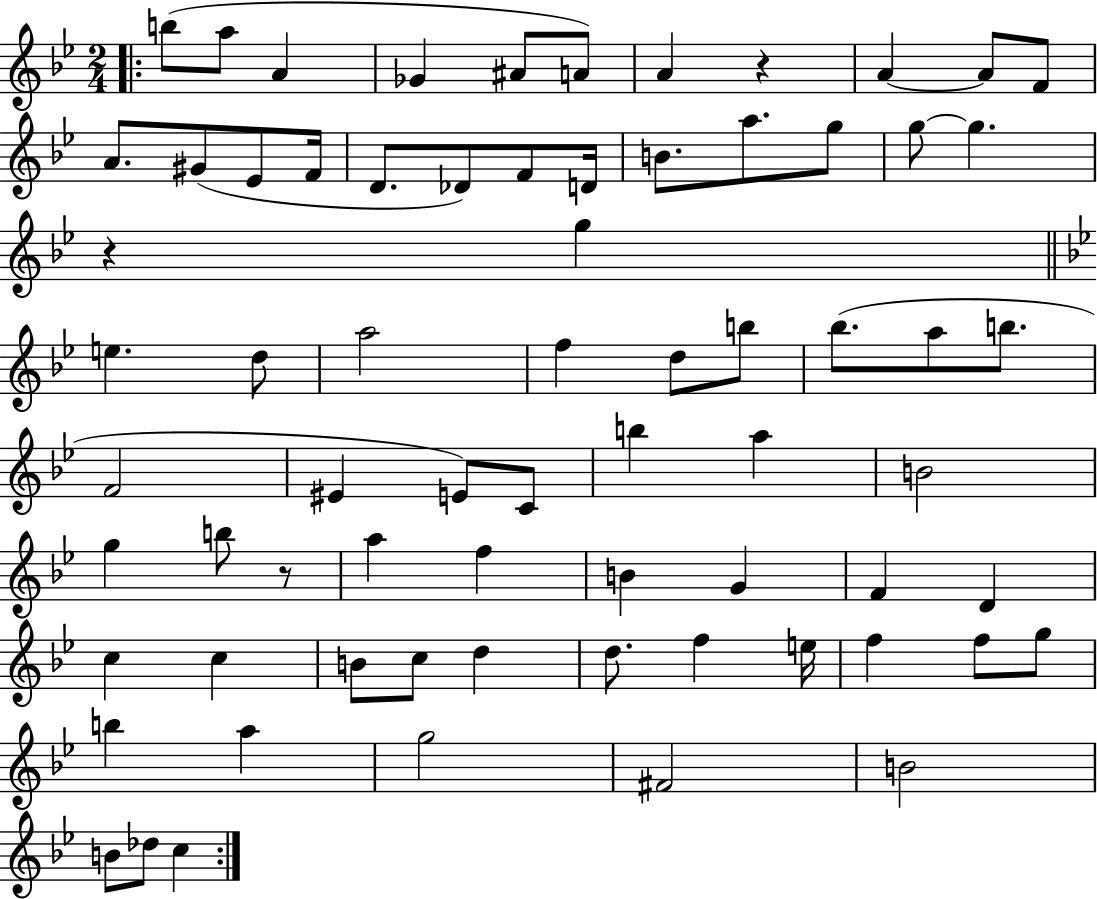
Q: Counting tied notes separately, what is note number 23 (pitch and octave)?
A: G5